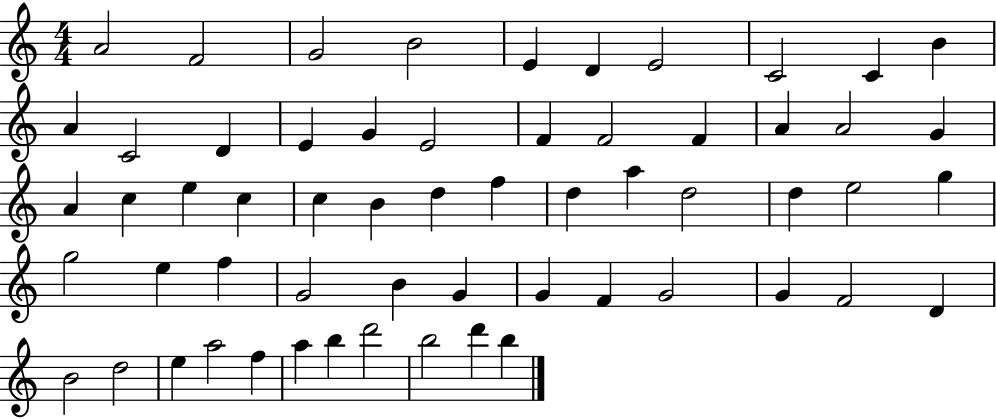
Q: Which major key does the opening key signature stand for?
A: C major